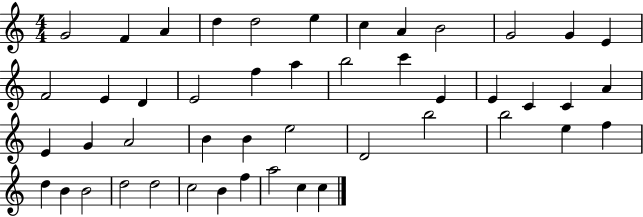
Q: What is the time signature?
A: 4/4